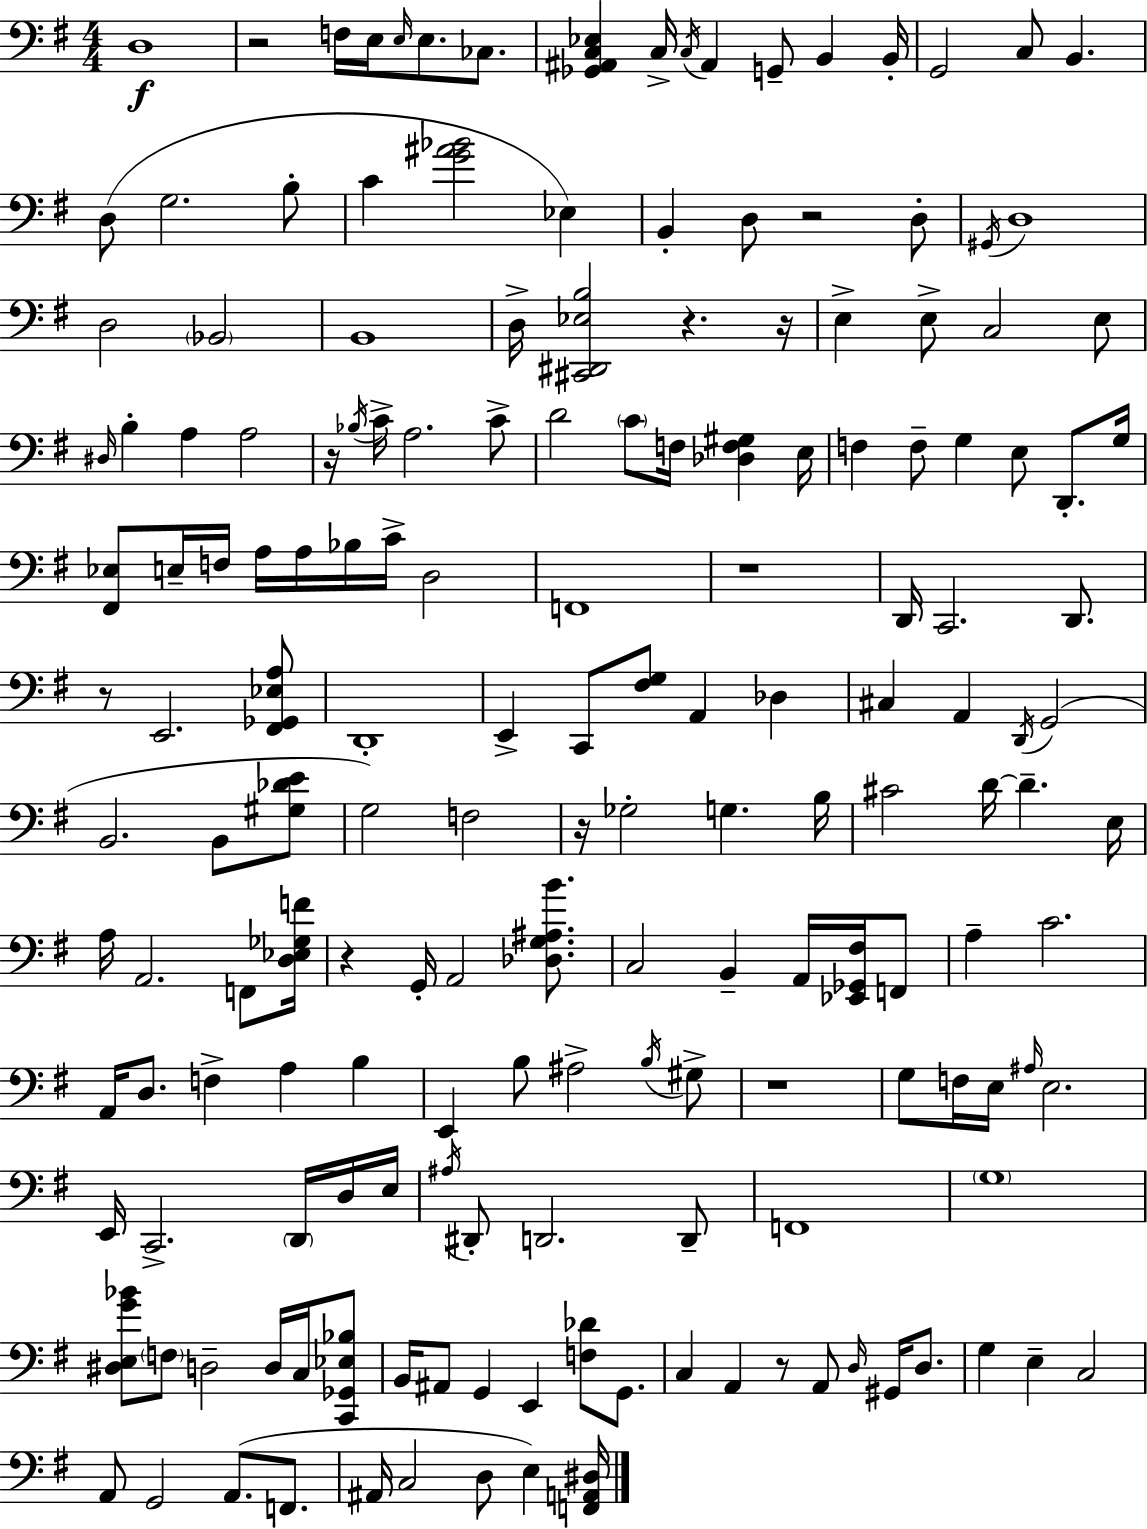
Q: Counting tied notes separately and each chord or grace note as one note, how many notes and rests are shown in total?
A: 172